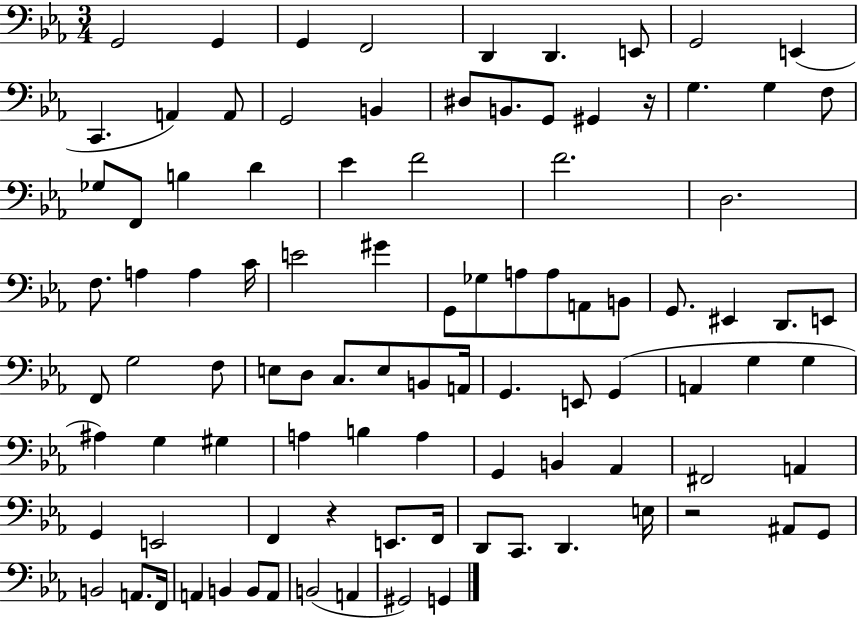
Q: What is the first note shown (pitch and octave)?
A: G2